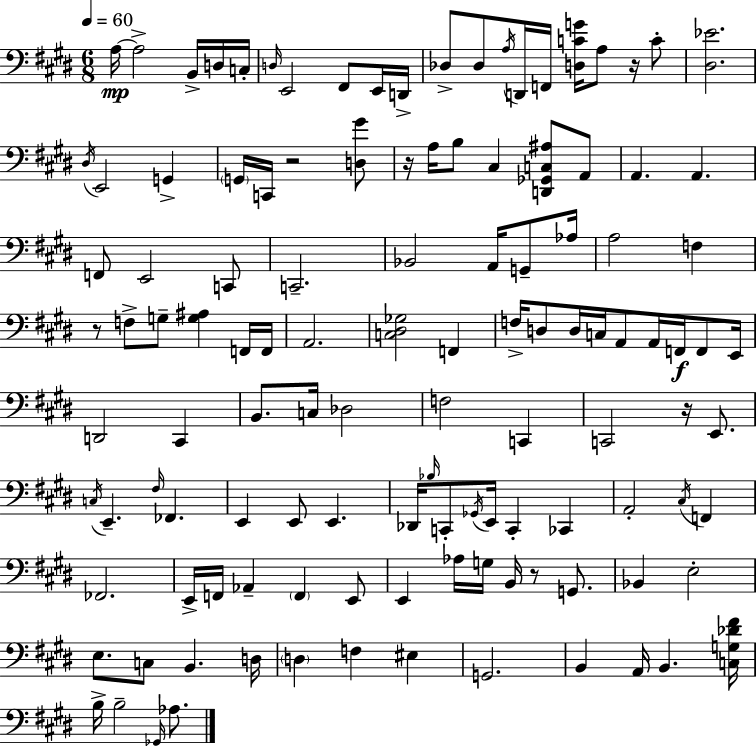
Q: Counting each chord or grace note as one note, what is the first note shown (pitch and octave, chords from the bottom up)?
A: A3